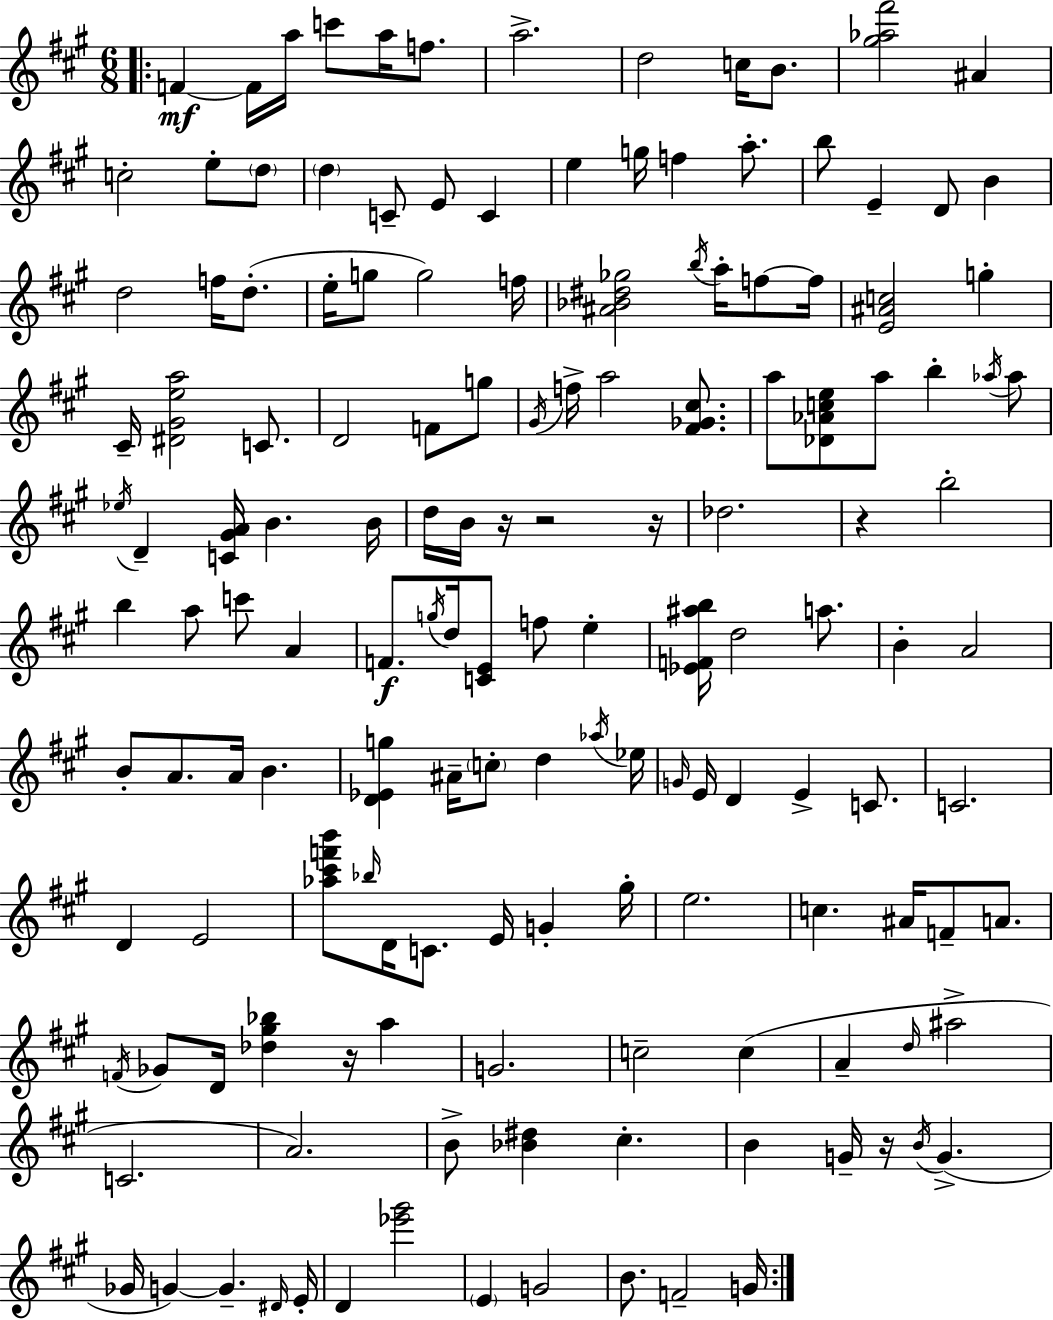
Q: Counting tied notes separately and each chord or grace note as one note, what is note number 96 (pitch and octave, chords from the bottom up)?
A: C4